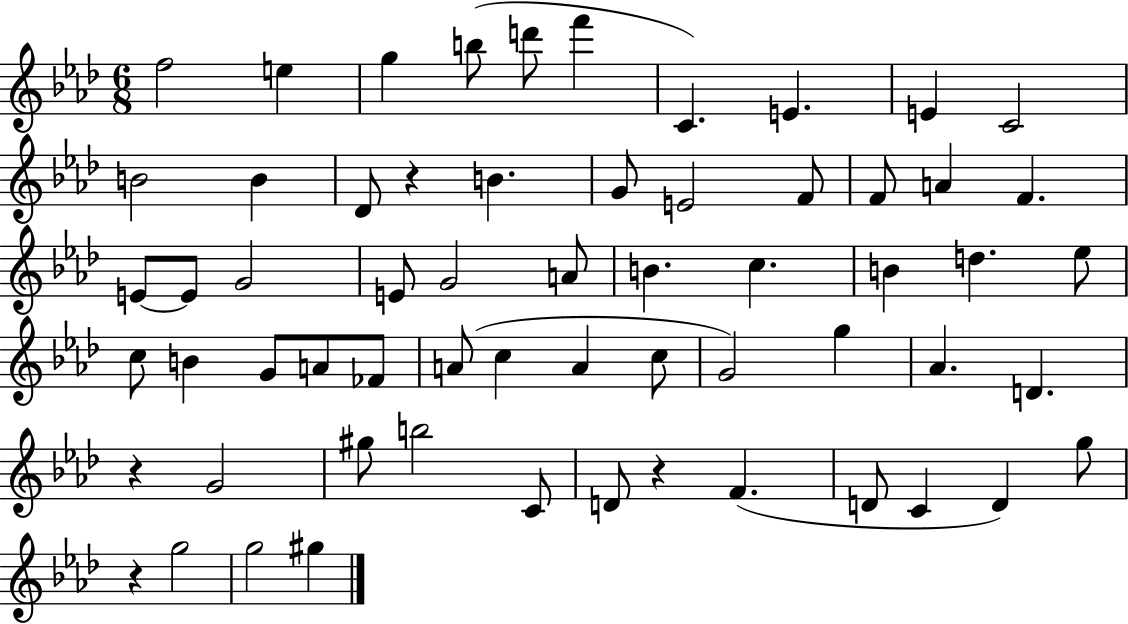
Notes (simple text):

F5/h E5/q G5/q B5/e D6/e F6/q C4/q. E4/q. E4/q C4/h B4/h B4/q Db4/e R/q B4/q. G4/e E4/h F4/e F4/e A4/q F4/q. E4/e E4/e G4/h E4/e G4/h A4/e B4/q. C5/q. B4/q D5/q. Eb5/e C5/e B4/q G4/e A4/e Fb4/e A4/e C5/q A4/q C5/e G4/h G5/q Ab4/q. D4/q. R/q G4/h G#5/e B5/h C4/e D4/e R/q F4/q. D4/e C4/q D4/q G5/e R/q G5/h G5/h G#5/q